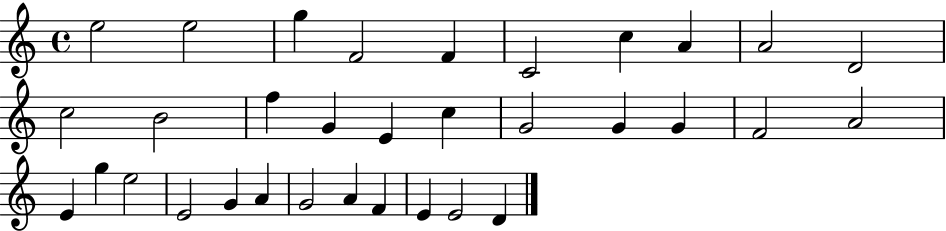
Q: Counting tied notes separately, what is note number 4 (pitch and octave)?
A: F4